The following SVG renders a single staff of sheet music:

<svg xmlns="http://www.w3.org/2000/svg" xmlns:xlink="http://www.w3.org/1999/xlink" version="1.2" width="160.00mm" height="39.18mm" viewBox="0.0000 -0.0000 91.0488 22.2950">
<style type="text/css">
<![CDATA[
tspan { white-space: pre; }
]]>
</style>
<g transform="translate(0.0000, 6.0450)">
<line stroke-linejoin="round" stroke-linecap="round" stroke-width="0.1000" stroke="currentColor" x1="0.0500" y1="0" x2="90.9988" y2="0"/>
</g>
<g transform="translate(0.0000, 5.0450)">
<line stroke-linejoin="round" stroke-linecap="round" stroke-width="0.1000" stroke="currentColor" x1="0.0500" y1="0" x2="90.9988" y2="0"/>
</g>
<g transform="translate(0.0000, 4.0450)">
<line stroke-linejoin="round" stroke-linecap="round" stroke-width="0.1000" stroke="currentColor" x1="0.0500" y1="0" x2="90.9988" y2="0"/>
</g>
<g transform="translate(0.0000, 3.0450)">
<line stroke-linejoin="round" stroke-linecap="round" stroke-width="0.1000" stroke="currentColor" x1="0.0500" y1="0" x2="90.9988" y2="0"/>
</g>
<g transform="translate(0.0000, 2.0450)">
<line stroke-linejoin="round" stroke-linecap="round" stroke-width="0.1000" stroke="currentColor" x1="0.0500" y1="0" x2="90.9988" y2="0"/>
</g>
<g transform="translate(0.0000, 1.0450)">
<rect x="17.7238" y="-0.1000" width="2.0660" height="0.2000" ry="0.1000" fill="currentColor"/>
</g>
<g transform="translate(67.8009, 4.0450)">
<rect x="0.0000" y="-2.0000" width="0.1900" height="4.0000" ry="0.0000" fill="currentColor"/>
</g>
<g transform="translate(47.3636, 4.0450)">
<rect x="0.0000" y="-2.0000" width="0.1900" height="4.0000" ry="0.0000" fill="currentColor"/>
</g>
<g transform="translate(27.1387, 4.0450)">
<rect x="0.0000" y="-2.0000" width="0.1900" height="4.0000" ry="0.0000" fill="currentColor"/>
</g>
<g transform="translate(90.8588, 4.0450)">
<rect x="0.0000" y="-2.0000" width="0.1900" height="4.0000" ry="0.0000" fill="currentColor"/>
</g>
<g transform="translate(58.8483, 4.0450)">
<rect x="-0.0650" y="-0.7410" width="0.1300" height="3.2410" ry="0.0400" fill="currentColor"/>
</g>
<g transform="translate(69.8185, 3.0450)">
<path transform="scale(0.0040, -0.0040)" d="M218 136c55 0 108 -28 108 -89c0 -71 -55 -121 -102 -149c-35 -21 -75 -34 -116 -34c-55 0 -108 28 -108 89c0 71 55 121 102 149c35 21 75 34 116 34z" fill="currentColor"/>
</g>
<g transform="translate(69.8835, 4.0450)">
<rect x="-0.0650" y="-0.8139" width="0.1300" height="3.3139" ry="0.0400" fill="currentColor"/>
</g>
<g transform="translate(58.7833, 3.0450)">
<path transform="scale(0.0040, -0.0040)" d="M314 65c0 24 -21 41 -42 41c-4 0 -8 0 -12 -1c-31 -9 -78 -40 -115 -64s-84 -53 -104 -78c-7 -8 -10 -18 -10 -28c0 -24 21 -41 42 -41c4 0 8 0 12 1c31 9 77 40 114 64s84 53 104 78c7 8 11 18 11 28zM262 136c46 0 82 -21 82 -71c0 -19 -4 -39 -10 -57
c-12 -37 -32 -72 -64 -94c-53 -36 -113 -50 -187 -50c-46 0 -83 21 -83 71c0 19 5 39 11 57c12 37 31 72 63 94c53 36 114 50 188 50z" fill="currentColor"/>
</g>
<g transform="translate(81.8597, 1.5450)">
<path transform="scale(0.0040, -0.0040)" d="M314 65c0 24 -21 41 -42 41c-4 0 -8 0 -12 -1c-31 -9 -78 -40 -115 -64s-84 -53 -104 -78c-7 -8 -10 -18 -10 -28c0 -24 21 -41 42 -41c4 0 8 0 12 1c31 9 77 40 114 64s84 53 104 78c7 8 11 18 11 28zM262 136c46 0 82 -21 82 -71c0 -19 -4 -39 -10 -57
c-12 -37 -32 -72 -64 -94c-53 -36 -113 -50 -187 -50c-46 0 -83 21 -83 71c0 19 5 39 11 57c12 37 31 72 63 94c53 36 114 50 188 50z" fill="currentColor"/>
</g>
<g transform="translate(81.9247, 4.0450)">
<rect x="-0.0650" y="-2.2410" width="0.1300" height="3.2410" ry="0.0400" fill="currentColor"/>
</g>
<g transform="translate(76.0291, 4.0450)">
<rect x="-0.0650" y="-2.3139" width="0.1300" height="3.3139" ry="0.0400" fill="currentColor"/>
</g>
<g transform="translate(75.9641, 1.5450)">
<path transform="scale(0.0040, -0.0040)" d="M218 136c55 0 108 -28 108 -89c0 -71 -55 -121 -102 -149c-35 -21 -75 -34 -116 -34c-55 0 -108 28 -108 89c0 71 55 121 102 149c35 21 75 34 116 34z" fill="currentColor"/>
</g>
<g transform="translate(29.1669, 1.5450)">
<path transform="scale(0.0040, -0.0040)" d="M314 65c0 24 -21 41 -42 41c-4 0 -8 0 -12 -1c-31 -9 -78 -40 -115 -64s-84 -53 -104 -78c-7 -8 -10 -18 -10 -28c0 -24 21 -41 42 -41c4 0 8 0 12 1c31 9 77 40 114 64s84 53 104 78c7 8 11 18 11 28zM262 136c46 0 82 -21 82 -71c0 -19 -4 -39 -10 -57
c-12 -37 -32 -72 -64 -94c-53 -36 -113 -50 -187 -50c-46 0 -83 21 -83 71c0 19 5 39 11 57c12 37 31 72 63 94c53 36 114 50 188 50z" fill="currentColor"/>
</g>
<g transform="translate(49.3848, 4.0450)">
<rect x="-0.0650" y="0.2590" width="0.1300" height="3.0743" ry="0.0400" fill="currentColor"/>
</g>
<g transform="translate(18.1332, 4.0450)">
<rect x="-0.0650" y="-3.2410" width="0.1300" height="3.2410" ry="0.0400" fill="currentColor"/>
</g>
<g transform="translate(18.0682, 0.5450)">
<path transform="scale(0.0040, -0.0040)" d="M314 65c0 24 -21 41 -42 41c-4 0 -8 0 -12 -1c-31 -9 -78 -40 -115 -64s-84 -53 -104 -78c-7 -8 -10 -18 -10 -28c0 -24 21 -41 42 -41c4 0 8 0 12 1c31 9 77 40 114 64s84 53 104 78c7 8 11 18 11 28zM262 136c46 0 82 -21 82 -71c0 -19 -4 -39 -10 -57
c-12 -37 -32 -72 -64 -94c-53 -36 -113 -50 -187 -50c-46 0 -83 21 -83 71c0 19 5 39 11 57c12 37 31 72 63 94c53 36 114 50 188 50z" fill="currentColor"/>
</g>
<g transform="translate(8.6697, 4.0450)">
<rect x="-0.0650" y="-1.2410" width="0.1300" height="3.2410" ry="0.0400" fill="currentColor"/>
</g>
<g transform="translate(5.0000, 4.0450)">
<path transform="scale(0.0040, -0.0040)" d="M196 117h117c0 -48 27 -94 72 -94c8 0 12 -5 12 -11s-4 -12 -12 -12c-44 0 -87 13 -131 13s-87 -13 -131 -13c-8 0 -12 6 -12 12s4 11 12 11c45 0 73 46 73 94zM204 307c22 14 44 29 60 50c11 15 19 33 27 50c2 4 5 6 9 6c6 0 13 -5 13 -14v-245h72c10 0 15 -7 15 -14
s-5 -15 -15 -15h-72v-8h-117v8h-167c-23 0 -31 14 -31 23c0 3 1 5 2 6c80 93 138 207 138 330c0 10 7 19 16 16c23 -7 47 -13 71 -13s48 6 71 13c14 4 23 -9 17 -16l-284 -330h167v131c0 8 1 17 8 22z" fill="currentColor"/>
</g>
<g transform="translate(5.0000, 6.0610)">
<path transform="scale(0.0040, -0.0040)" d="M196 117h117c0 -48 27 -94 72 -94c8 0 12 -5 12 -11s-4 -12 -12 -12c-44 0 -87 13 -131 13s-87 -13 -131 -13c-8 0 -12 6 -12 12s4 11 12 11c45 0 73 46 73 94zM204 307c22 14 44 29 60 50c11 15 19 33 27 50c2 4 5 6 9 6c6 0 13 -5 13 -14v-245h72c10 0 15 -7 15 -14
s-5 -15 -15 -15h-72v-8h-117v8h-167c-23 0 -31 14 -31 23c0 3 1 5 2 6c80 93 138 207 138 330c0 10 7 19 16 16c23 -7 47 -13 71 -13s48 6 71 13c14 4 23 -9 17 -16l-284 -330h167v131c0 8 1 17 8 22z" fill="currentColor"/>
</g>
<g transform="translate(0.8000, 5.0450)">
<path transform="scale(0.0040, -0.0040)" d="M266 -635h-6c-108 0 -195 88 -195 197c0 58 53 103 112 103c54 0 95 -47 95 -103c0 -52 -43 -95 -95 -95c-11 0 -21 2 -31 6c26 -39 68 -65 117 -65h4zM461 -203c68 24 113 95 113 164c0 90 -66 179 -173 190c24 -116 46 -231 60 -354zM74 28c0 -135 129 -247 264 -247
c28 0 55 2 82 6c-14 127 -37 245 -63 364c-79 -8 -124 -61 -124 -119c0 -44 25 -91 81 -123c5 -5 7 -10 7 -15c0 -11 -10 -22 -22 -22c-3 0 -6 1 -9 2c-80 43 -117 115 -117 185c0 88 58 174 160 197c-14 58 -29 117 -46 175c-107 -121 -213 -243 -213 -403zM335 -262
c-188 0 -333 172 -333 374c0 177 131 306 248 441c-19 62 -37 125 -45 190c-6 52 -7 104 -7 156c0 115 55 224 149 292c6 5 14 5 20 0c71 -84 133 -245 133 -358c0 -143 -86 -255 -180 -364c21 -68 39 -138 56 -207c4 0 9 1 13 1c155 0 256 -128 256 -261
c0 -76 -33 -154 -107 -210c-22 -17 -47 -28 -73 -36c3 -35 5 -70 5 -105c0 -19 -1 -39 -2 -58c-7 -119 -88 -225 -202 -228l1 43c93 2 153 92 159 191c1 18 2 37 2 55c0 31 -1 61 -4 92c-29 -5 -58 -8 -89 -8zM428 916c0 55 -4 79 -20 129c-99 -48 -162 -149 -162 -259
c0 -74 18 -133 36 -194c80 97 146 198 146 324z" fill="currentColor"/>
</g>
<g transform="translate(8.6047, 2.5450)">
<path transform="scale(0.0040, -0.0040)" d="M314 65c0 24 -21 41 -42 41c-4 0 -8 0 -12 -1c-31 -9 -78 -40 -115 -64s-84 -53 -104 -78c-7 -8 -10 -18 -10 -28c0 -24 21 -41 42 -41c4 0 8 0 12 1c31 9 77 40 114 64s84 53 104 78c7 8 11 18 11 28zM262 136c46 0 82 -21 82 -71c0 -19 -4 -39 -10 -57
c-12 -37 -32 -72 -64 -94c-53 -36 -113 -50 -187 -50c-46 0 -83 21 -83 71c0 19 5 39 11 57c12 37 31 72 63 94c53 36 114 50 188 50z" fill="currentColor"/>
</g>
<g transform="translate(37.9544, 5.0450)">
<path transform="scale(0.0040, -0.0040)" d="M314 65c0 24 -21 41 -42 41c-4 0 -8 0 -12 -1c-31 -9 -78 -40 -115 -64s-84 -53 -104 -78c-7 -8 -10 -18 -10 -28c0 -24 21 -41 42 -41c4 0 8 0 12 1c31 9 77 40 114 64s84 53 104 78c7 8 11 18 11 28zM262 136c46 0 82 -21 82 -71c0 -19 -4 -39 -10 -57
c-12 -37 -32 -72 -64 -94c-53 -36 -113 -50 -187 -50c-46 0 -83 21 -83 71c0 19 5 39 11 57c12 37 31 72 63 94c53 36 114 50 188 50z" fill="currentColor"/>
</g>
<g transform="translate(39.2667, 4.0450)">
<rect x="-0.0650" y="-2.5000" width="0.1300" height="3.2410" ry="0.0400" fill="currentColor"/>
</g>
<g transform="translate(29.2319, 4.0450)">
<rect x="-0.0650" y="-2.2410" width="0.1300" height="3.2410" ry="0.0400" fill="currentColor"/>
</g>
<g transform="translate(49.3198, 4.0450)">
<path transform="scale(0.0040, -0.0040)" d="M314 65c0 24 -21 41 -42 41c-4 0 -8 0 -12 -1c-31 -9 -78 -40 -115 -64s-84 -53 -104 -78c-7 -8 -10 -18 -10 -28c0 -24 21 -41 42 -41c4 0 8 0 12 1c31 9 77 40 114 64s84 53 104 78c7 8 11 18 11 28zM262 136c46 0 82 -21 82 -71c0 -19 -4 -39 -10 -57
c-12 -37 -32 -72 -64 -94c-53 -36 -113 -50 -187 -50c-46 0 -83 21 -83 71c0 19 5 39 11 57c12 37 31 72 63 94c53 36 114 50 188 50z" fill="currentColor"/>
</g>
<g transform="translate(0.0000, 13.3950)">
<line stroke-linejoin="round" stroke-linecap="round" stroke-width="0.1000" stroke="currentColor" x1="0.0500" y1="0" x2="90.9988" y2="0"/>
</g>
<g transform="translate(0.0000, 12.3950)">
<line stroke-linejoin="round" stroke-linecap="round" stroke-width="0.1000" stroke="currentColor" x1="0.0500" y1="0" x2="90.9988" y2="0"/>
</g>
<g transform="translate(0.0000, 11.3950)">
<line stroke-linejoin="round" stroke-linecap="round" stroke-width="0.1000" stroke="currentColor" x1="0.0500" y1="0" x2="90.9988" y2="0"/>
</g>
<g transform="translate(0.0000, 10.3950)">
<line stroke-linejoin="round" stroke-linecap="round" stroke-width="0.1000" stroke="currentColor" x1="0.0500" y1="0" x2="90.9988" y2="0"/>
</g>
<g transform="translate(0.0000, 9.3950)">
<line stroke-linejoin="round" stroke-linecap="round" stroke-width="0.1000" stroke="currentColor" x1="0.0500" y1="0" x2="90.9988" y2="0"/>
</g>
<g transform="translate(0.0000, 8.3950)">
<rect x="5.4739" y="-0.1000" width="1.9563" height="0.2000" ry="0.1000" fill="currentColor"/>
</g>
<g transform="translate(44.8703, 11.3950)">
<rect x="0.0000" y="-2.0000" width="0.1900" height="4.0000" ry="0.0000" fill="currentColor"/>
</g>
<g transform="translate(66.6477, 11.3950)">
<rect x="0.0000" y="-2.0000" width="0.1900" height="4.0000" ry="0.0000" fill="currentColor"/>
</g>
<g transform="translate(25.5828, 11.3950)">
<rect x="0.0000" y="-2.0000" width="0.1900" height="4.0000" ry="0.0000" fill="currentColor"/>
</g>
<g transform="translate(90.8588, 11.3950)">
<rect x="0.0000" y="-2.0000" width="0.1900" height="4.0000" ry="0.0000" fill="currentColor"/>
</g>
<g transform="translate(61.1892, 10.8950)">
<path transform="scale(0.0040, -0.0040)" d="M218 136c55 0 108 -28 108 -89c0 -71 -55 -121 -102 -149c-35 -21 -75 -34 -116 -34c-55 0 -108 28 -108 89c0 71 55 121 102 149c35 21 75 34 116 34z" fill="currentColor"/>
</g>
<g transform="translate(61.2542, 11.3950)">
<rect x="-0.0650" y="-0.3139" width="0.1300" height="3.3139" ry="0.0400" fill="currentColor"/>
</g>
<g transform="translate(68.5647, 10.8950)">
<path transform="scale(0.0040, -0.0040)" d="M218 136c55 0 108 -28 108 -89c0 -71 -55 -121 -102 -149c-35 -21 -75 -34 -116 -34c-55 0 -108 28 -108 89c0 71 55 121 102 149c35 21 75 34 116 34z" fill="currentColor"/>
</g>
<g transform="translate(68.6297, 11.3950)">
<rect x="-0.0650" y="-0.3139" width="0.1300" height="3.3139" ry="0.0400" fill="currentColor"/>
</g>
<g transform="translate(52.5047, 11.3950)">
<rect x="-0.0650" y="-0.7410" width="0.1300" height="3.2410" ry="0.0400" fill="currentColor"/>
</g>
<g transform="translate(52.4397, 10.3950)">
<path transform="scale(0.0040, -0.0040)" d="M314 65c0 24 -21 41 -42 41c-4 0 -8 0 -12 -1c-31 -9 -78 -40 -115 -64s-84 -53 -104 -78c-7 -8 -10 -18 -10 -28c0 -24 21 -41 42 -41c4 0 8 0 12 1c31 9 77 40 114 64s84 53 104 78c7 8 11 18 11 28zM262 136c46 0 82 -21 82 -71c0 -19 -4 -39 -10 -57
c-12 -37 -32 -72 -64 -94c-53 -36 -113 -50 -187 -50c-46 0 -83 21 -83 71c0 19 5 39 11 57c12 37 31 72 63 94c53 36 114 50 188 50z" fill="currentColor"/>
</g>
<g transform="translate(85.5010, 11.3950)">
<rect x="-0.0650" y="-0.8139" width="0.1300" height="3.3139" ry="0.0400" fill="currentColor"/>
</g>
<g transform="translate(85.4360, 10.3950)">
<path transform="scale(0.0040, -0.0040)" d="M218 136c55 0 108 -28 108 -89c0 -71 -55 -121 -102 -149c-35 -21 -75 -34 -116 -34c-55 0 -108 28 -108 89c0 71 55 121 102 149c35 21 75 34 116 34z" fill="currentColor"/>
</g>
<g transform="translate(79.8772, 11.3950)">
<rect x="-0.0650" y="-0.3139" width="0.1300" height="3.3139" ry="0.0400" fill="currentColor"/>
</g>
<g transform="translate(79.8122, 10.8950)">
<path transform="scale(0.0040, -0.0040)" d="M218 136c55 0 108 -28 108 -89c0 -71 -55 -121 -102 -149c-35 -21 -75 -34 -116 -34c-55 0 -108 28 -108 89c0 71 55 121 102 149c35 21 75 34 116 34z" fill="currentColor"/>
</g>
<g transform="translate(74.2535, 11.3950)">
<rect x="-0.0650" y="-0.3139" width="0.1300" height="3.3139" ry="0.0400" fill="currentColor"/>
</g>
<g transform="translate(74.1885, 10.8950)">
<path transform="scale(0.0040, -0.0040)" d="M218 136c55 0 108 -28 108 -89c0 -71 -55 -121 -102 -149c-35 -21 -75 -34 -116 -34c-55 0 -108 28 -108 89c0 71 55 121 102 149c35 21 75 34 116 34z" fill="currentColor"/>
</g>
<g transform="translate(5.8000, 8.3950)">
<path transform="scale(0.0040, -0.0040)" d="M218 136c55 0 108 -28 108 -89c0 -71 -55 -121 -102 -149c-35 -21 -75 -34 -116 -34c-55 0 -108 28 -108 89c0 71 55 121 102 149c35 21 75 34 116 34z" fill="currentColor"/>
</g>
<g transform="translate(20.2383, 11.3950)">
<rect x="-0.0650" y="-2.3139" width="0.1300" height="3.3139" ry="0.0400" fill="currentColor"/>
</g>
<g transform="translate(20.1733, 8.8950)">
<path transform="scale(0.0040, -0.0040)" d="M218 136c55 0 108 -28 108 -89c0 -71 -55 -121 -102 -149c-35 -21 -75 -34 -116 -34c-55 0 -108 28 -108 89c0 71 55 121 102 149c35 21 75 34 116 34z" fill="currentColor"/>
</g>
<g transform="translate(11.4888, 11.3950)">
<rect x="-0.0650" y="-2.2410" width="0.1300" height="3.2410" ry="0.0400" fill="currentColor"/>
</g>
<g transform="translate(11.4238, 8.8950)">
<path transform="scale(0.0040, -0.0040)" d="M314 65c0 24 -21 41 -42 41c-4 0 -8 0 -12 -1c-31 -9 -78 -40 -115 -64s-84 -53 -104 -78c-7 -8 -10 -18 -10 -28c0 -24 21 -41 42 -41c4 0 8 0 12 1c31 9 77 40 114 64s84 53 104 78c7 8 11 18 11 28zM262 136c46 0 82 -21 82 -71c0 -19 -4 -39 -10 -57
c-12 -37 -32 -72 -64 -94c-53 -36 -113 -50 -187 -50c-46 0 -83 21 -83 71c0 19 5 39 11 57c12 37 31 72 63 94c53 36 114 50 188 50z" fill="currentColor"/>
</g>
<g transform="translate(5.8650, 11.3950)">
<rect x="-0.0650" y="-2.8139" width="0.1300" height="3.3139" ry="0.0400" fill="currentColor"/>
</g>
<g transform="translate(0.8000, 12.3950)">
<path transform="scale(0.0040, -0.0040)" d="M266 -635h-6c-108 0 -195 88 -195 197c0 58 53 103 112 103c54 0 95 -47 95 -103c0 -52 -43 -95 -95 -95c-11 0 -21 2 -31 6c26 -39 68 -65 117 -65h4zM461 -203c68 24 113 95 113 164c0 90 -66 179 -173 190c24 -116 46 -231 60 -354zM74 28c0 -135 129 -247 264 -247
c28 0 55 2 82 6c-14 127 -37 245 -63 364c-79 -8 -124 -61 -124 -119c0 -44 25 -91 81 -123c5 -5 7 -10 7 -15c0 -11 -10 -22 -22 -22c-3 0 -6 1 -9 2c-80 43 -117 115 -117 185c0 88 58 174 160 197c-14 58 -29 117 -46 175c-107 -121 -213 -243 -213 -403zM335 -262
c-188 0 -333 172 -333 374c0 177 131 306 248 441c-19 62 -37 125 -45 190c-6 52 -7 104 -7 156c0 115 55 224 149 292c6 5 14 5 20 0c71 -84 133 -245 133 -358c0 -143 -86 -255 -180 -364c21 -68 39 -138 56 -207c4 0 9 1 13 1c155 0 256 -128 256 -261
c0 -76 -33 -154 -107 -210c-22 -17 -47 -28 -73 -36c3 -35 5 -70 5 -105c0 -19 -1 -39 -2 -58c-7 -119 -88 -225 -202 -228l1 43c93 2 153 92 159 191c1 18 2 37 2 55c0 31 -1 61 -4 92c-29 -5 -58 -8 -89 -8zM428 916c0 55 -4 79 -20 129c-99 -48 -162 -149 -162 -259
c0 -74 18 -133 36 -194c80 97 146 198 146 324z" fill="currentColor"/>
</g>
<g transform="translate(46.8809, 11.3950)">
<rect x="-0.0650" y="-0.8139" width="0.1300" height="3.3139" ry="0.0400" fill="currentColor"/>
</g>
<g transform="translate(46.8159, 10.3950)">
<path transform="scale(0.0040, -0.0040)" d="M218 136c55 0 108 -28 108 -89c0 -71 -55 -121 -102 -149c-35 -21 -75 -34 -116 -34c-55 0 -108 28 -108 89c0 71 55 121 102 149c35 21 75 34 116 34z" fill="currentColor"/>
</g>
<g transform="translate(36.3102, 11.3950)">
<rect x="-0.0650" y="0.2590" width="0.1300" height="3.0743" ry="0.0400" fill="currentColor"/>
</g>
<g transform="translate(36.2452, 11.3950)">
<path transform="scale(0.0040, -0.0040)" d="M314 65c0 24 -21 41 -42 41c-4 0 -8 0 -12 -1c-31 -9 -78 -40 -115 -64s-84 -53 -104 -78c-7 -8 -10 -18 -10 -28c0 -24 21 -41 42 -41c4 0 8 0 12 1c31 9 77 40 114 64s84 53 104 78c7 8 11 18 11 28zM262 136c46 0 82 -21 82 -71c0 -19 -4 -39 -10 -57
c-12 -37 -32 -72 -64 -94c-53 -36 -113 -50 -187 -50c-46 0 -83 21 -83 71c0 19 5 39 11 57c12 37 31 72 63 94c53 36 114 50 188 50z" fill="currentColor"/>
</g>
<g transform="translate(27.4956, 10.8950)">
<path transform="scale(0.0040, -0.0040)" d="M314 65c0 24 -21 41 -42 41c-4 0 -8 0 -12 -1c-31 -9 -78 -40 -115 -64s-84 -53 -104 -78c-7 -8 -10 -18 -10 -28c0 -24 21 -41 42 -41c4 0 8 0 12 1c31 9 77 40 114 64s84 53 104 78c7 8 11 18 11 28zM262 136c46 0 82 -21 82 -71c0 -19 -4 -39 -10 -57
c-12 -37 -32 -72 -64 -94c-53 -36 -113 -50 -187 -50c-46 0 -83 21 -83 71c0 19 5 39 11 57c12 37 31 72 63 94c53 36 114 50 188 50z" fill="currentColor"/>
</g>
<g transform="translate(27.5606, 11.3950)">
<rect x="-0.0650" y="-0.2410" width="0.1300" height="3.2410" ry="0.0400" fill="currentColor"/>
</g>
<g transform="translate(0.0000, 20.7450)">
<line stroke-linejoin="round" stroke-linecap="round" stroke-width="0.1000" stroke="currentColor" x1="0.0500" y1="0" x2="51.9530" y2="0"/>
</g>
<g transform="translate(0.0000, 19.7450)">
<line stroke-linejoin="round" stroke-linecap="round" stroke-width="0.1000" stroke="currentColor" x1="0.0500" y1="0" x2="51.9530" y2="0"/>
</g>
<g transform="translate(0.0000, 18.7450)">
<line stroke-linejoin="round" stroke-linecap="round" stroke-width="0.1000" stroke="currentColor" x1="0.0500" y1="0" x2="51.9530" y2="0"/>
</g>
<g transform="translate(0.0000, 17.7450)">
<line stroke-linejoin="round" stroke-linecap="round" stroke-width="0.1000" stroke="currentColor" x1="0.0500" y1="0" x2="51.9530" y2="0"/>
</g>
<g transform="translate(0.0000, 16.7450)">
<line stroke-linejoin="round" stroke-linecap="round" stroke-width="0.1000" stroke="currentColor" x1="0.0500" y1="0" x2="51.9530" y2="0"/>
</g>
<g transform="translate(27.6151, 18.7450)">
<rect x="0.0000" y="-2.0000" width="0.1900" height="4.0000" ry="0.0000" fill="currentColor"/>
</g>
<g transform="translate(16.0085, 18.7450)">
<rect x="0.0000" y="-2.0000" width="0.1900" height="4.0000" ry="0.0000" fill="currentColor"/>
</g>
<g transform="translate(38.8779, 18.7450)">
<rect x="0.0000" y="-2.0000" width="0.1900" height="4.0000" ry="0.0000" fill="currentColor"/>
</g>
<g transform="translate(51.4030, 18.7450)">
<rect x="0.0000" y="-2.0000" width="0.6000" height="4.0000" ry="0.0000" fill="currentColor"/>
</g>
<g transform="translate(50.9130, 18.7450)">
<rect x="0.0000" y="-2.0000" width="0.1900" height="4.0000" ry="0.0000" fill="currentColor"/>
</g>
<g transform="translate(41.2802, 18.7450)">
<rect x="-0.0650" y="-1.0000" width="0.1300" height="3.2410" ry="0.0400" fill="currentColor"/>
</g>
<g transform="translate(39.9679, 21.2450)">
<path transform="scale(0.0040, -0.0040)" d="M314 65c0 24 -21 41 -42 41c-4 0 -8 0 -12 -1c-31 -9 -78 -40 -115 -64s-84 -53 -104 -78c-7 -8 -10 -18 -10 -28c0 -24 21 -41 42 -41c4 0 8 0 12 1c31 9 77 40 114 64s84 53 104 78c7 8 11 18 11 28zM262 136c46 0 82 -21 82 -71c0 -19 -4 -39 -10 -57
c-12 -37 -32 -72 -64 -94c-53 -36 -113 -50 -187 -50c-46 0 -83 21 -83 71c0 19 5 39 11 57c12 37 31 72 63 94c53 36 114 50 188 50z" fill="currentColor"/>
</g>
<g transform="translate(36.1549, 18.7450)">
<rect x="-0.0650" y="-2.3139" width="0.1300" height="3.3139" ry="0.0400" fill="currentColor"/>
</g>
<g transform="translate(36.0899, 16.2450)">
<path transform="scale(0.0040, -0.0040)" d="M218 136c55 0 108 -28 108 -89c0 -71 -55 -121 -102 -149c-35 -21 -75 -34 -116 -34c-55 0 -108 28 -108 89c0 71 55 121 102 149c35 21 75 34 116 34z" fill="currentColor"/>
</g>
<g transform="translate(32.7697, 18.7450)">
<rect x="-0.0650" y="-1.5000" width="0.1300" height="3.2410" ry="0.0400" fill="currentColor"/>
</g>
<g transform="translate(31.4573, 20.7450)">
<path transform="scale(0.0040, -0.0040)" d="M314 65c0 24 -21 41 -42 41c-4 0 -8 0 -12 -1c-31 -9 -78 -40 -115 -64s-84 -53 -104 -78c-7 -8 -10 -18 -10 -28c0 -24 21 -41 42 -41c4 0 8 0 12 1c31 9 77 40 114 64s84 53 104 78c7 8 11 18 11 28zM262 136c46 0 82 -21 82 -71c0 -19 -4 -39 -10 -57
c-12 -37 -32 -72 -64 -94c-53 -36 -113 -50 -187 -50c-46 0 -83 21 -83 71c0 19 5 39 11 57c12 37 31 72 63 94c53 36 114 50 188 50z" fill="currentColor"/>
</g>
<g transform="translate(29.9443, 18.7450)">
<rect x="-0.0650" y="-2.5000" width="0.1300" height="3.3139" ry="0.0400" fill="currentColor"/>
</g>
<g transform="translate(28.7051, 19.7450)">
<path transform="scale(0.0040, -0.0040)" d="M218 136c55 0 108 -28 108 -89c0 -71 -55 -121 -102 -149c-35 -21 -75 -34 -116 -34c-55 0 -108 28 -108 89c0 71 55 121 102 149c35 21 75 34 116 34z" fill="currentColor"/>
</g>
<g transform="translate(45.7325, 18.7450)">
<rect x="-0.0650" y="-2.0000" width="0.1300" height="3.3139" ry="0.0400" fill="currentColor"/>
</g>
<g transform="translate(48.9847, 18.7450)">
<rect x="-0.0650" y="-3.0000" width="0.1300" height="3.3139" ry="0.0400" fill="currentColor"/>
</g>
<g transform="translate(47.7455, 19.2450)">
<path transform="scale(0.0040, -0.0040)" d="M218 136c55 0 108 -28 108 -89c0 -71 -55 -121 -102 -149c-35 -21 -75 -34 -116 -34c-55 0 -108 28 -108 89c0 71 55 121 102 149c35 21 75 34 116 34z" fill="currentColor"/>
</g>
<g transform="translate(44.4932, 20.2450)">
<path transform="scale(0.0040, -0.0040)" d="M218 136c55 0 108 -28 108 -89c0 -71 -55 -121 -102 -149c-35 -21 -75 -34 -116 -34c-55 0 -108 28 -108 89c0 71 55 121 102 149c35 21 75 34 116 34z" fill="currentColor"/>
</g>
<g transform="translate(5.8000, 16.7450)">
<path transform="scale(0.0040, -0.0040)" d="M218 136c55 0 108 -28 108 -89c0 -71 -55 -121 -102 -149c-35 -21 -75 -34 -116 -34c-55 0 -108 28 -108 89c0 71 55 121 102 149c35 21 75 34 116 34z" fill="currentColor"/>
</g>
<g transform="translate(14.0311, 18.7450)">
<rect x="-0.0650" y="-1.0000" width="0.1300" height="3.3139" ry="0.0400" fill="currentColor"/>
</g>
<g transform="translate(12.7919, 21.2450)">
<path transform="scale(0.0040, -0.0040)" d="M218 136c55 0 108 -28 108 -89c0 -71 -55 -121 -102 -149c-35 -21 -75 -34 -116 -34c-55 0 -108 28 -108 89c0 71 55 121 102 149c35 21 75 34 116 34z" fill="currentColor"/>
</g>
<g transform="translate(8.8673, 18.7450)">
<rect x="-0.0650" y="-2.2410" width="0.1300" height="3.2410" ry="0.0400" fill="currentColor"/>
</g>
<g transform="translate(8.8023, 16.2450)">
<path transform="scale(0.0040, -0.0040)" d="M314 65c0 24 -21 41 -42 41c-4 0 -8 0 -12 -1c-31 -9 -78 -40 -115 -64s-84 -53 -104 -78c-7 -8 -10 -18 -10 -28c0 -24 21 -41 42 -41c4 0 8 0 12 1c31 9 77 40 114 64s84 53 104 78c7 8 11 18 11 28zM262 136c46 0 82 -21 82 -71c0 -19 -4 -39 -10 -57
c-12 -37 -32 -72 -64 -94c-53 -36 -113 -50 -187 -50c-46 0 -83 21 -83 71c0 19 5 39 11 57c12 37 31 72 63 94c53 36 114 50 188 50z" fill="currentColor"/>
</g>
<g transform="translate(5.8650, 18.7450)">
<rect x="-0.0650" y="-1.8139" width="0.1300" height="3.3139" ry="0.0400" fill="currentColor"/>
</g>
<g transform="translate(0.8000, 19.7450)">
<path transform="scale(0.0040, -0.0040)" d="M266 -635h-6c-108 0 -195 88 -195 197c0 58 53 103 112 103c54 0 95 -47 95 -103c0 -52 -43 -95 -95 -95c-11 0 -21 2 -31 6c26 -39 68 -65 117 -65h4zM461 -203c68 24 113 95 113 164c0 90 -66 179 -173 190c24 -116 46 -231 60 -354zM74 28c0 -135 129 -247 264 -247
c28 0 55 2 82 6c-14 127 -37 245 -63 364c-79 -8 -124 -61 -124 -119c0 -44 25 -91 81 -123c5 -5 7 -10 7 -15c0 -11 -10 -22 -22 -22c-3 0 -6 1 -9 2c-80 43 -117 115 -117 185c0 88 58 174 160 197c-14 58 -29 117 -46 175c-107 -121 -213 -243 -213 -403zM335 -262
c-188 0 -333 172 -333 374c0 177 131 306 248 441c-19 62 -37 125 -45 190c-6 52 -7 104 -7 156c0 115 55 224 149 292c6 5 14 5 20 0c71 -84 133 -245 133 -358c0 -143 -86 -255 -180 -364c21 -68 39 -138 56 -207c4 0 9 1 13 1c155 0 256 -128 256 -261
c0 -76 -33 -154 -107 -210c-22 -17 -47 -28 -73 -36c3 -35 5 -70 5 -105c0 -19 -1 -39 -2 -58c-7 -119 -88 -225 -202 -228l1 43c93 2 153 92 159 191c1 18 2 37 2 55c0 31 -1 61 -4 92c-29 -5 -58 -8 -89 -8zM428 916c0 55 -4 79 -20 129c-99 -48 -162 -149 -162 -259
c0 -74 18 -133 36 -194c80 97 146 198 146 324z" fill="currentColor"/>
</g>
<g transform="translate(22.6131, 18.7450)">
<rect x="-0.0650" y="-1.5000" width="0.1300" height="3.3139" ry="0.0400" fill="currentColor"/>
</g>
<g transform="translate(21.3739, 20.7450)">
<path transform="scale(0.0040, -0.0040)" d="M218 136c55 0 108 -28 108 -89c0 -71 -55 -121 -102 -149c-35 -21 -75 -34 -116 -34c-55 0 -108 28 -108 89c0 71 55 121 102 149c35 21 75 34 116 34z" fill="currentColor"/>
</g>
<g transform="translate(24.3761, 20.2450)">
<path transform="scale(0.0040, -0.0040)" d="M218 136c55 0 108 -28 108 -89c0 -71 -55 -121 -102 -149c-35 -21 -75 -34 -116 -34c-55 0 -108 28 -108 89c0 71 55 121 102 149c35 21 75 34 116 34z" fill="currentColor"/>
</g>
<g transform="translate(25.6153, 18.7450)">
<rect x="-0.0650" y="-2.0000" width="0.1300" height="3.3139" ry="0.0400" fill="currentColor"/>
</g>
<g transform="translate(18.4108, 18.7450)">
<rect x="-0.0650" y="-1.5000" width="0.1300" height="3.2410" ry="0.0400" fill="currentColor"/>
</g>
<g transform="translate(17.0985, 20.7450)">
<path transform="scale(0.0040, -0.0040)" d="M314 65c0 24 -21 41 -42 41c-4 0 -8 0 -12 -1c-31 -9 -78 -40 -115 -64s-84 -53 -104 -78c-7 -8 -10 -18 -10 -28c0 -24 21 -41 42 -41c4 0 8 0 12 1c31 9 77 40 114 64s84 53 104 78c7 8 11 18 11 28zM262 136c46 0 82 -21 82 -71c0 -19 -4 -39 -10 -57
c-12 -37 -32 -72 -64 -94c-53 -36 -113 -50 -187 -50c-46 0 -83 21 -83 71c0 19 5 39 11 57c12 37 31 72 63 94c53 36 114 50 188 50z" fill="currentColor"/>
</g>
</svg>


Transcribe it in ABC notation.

X:1
T:
M:4/4
L:1/8
K:C
e4 b4 | g4 G4 | B4 d4 | d2 g2 g4 |
a2 g4 g2 | c4 B4 | d2 d4 c2 | c2 c2 c2 d2 |
f2 g4 D2 | E4 E2 F2 | G2 E4 g2 | D4 F2 A2 |]